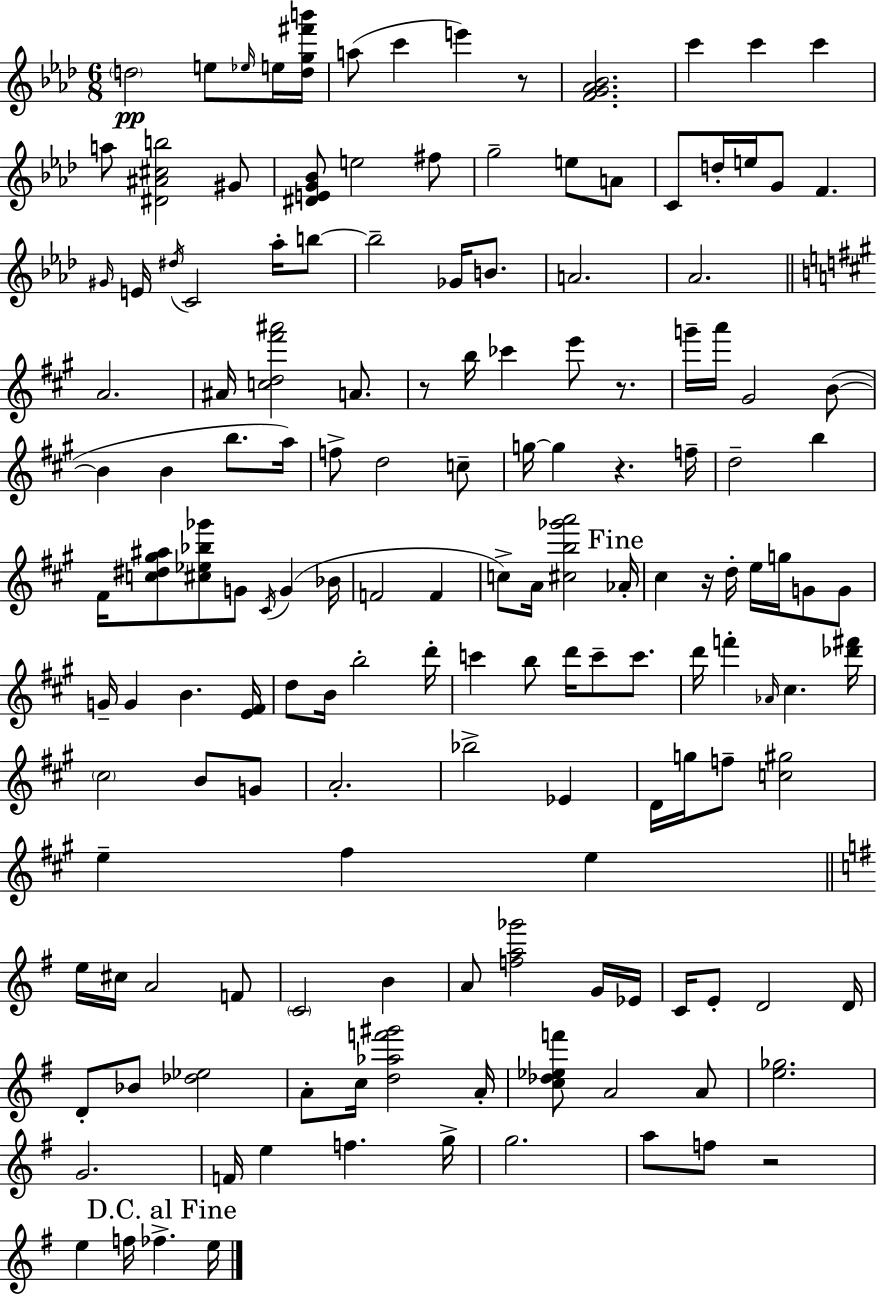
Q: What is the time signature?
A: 6/8